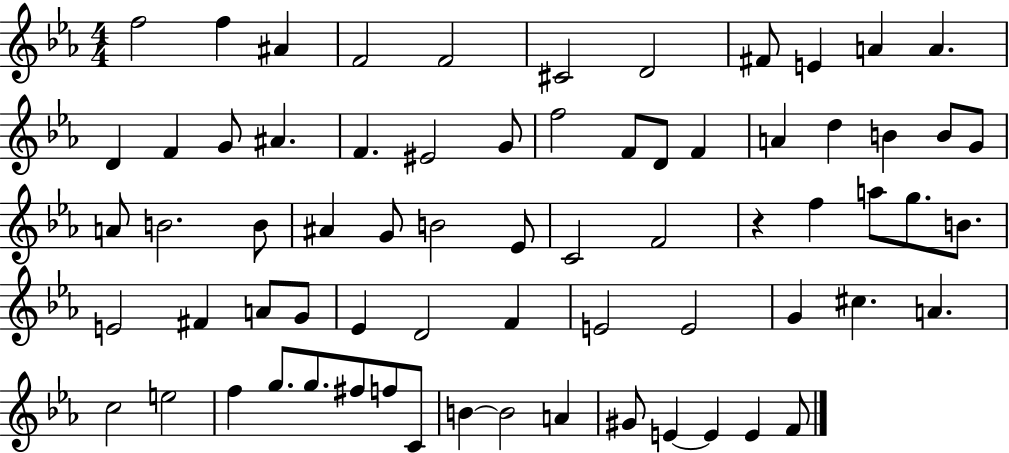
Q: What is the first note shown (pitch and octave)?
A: F5